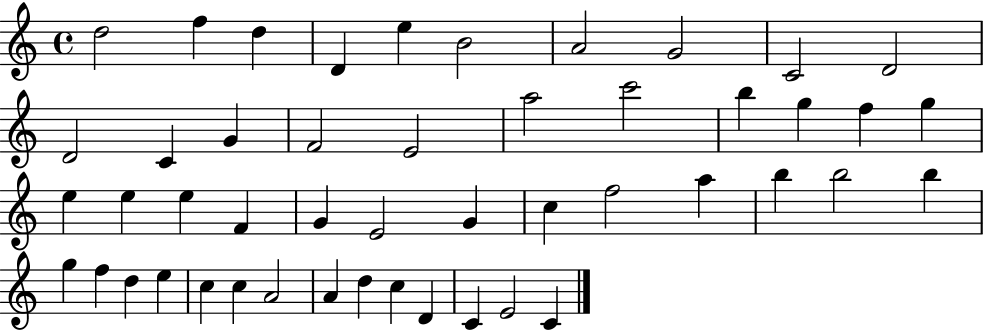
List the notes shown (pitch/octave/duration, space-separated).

D5/h F5/q D5/q D4/q E5/q B4/h A4/h G4/h C4/h D4/h D4/h C4/q G4/q F4/h E4/h A5/h C6/h B5/q G5/q F5/q G5/q E5/q E5/q E5/q F4/q G4/q E4/h G4/q C5/q F5/h A5/q B5/q B5/h B5/q G5/q F5/q D5/q E5/q C5/q C5/q A4/h A4/q D5/q C5/q D4/q C4/q E4/h C4/q